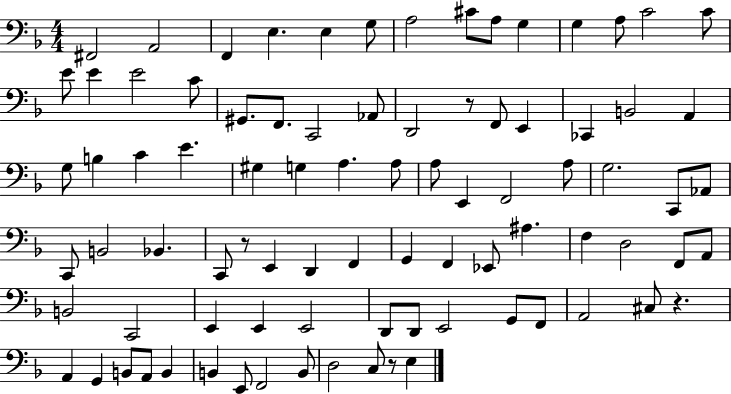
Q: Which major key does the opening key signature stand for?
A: F major